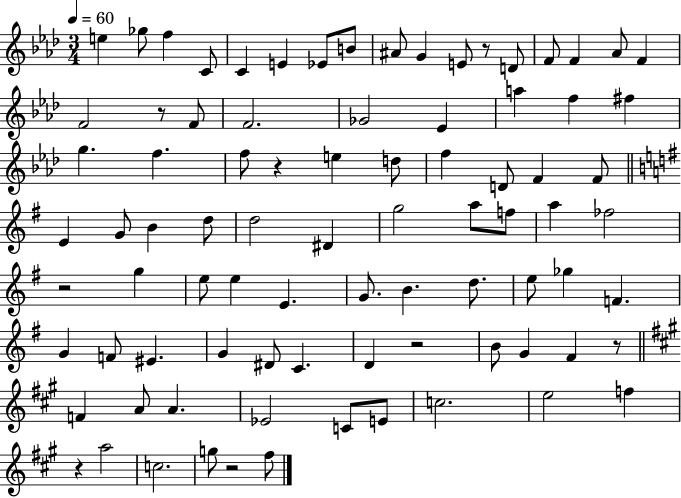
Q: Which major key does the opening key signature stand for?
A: Ab major